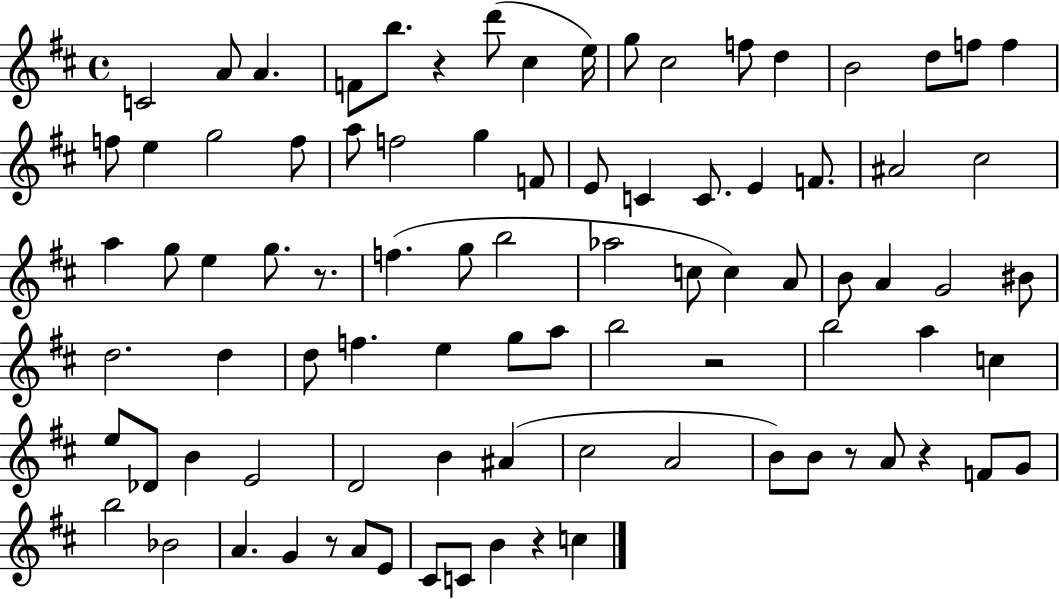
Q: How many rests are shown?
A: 7